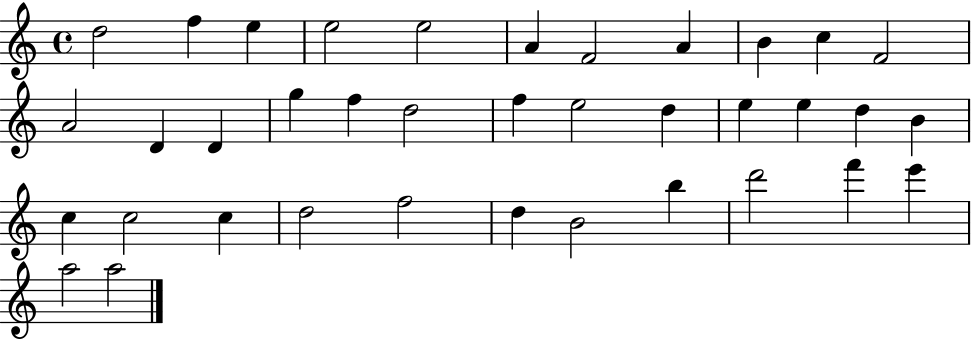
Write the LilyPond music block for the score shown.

{
  \clef treble
  \time 4/4
  \defaultTimeSignature
  \key c \major
  d''2 f''4 e''4 | e''2 e''2 | a'4 f'2 a'4 | b'4 c''4 f'2 | \break a'2 d'4 d'4 | g''4 f''4 d''2 | f''4 e''2 d''4 | e''4 e''4 d''4 b'4 | \break c''4 c''2 c''4 | d''2 f''2 | d''4 b'2 b''4 | d'''2 f'''4 e'''4 | \break a''2 a''2 | \bar "|."
}